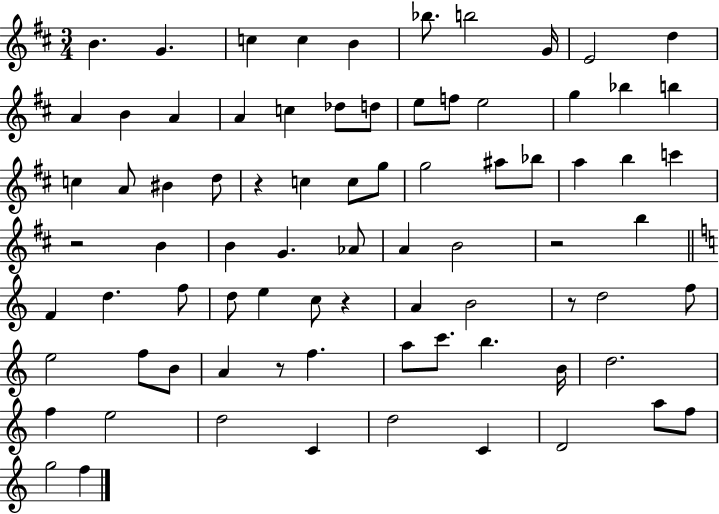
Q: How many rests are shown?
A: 6